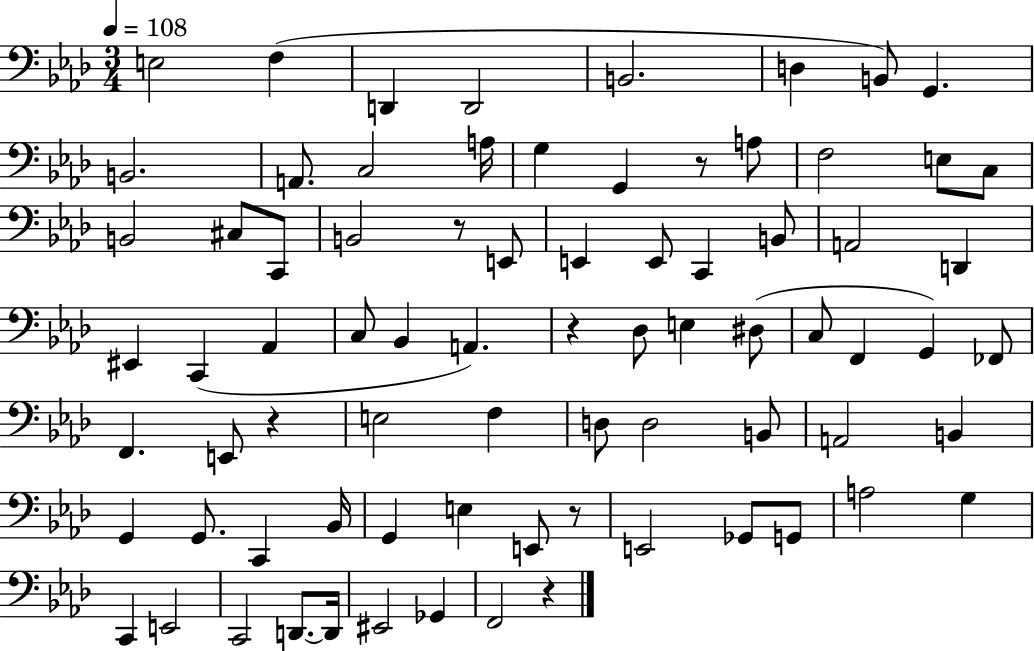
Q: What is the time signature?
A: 3/4